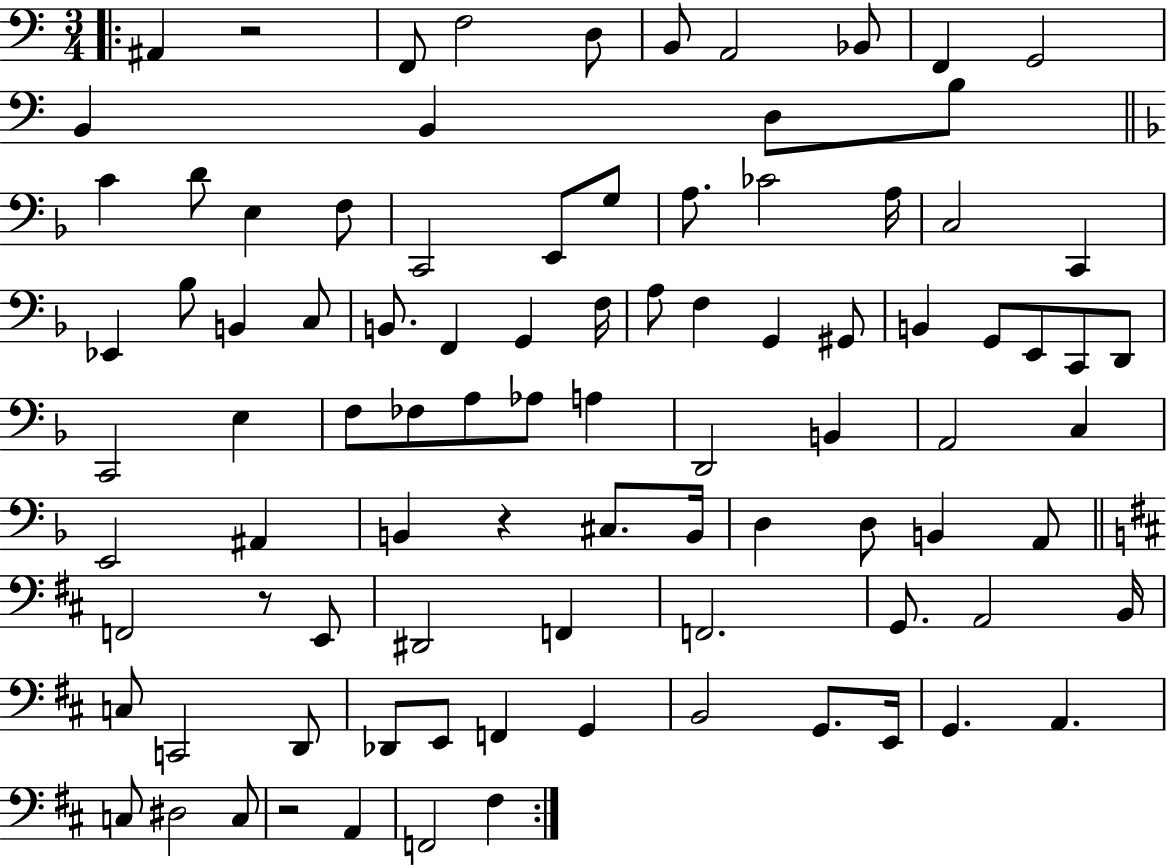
A#2/q R/h F2/e F3/h D3/e B2/e A2/h Bb2/e F2/q G2/h B2/q B2/q D3/e B3/e C4/q D4/e E3/q F3/e C2/h E2/e G3/e A3/e. Cb4/h A3/s C3/h C2/q Eb2/q Bb3/e B2/q C3/e B2/e. F2/q G2/q F3/s A3/e F3/q G2/q G#2/e B2/q G2/e E2/e C2/e D2/e C2/h E3/q F3/e Fb3/e A3/e Ab3/e A3/q D2/h B2/q A2/h C3/q E2/h A#2/q B2/q R/q C#3/e. B2/s D3/q D3/e B2/q A2/e F2/h R/e E2/e D#2/h F2/q F2/h. G2/e. A2/h B2/s C3/e C2/h D2/e Db2/e E2/e F2/q G2/q B2/h G2/e. E2/s G2/q. A2/q. C3/e D#3/h C3/e R/h A2/q F2/h F#3/q